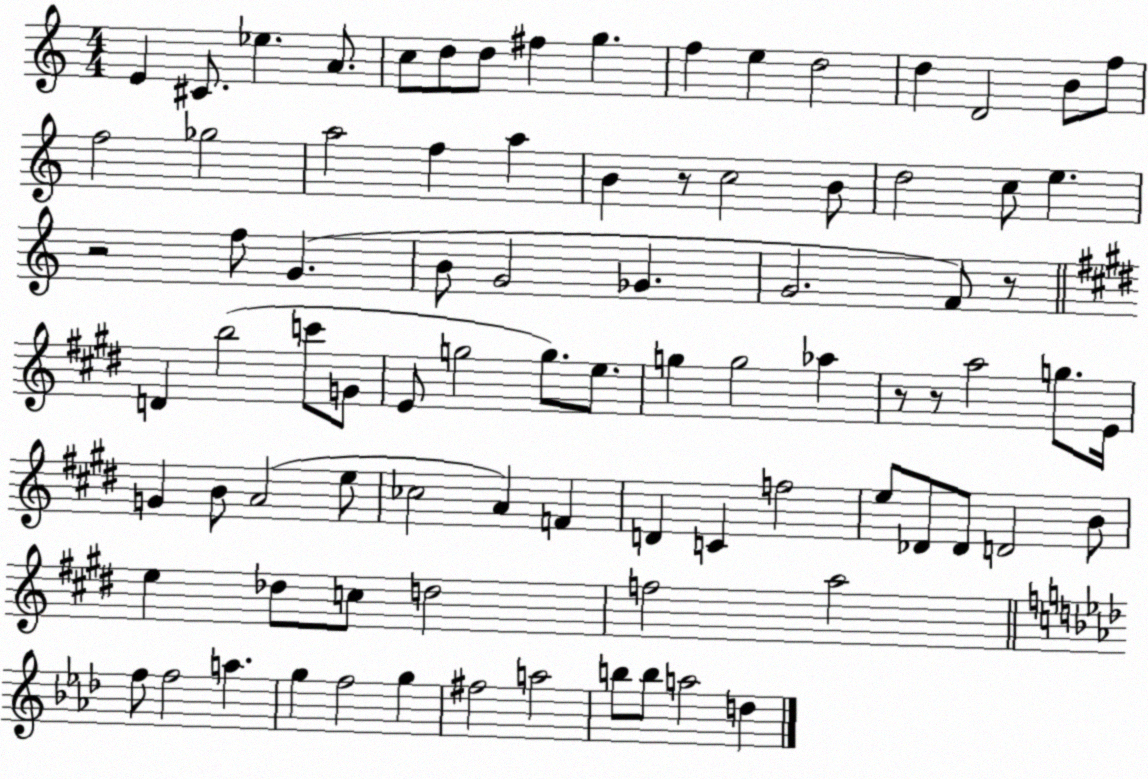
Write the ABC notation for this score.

X:1
T:
M:4/4
L:1/8
K:C
E2 ^C3/2 _e3 A3/2 | c d d ^f2 g3 | f2 e2 d4 | d2 D4 B f |
f4 _g4 | a4 f2 a2 | B2 z c4 B | d4 c e3 |
z4 f (G3 | B G4 _G3 | G6 F) z ||
K:E
=D2 (b4 =c' =G | E =g4 =g3/2) e3/2 | =g2 =g4 _a2 | z z a4 =g3/2 E/2 |
=G2 B (A4 e | _c4 A2) =F2 | =D2 =C2 =f4 | e _D _D =D4 B |
e2 _d =c =d4 | =f4 a4 ||
K:Fm
f f4 =a3 | g2 f4 g2 | ^f4 =a4 | =b =b =a4 =d2 |]